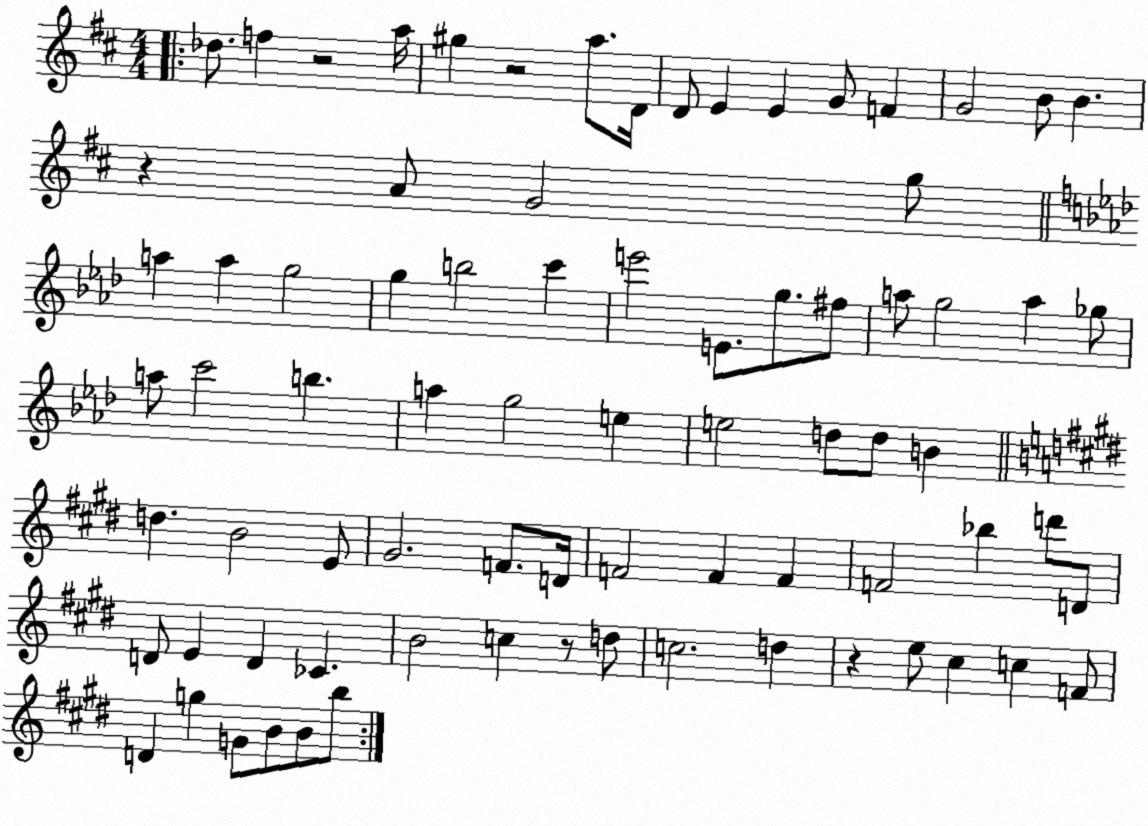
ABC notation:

X:1
T:
M:4/4
L:1/8
K:D
|: _d3/2 =f2 z4 a/2 | ^g2 z4 a3/2 D/2 | D E2 E2 G =F2 | G4 B B3 |
z2 A G4 g ||
K:Ab
=a2 =a2 g4 | g2 =b4 c'2 | =e'4 =E3/2 g3/2 ^f | =a g4 =a2 _g |
=a c'4 =b3 | =a2 g4 =e2 | =e4 =d =d =B2 ||
K:E
=d3 B4 E | G6 =F3/2 =D/2 | =F4 =F2 =F2 | =F4 _b2 =d' =D |
=D E2 =D2 _C3 | B4 =c2 z =d | =c6 =d2 | z2 e c2 =c2 =F |
=D2 =g2 =G B B b :|